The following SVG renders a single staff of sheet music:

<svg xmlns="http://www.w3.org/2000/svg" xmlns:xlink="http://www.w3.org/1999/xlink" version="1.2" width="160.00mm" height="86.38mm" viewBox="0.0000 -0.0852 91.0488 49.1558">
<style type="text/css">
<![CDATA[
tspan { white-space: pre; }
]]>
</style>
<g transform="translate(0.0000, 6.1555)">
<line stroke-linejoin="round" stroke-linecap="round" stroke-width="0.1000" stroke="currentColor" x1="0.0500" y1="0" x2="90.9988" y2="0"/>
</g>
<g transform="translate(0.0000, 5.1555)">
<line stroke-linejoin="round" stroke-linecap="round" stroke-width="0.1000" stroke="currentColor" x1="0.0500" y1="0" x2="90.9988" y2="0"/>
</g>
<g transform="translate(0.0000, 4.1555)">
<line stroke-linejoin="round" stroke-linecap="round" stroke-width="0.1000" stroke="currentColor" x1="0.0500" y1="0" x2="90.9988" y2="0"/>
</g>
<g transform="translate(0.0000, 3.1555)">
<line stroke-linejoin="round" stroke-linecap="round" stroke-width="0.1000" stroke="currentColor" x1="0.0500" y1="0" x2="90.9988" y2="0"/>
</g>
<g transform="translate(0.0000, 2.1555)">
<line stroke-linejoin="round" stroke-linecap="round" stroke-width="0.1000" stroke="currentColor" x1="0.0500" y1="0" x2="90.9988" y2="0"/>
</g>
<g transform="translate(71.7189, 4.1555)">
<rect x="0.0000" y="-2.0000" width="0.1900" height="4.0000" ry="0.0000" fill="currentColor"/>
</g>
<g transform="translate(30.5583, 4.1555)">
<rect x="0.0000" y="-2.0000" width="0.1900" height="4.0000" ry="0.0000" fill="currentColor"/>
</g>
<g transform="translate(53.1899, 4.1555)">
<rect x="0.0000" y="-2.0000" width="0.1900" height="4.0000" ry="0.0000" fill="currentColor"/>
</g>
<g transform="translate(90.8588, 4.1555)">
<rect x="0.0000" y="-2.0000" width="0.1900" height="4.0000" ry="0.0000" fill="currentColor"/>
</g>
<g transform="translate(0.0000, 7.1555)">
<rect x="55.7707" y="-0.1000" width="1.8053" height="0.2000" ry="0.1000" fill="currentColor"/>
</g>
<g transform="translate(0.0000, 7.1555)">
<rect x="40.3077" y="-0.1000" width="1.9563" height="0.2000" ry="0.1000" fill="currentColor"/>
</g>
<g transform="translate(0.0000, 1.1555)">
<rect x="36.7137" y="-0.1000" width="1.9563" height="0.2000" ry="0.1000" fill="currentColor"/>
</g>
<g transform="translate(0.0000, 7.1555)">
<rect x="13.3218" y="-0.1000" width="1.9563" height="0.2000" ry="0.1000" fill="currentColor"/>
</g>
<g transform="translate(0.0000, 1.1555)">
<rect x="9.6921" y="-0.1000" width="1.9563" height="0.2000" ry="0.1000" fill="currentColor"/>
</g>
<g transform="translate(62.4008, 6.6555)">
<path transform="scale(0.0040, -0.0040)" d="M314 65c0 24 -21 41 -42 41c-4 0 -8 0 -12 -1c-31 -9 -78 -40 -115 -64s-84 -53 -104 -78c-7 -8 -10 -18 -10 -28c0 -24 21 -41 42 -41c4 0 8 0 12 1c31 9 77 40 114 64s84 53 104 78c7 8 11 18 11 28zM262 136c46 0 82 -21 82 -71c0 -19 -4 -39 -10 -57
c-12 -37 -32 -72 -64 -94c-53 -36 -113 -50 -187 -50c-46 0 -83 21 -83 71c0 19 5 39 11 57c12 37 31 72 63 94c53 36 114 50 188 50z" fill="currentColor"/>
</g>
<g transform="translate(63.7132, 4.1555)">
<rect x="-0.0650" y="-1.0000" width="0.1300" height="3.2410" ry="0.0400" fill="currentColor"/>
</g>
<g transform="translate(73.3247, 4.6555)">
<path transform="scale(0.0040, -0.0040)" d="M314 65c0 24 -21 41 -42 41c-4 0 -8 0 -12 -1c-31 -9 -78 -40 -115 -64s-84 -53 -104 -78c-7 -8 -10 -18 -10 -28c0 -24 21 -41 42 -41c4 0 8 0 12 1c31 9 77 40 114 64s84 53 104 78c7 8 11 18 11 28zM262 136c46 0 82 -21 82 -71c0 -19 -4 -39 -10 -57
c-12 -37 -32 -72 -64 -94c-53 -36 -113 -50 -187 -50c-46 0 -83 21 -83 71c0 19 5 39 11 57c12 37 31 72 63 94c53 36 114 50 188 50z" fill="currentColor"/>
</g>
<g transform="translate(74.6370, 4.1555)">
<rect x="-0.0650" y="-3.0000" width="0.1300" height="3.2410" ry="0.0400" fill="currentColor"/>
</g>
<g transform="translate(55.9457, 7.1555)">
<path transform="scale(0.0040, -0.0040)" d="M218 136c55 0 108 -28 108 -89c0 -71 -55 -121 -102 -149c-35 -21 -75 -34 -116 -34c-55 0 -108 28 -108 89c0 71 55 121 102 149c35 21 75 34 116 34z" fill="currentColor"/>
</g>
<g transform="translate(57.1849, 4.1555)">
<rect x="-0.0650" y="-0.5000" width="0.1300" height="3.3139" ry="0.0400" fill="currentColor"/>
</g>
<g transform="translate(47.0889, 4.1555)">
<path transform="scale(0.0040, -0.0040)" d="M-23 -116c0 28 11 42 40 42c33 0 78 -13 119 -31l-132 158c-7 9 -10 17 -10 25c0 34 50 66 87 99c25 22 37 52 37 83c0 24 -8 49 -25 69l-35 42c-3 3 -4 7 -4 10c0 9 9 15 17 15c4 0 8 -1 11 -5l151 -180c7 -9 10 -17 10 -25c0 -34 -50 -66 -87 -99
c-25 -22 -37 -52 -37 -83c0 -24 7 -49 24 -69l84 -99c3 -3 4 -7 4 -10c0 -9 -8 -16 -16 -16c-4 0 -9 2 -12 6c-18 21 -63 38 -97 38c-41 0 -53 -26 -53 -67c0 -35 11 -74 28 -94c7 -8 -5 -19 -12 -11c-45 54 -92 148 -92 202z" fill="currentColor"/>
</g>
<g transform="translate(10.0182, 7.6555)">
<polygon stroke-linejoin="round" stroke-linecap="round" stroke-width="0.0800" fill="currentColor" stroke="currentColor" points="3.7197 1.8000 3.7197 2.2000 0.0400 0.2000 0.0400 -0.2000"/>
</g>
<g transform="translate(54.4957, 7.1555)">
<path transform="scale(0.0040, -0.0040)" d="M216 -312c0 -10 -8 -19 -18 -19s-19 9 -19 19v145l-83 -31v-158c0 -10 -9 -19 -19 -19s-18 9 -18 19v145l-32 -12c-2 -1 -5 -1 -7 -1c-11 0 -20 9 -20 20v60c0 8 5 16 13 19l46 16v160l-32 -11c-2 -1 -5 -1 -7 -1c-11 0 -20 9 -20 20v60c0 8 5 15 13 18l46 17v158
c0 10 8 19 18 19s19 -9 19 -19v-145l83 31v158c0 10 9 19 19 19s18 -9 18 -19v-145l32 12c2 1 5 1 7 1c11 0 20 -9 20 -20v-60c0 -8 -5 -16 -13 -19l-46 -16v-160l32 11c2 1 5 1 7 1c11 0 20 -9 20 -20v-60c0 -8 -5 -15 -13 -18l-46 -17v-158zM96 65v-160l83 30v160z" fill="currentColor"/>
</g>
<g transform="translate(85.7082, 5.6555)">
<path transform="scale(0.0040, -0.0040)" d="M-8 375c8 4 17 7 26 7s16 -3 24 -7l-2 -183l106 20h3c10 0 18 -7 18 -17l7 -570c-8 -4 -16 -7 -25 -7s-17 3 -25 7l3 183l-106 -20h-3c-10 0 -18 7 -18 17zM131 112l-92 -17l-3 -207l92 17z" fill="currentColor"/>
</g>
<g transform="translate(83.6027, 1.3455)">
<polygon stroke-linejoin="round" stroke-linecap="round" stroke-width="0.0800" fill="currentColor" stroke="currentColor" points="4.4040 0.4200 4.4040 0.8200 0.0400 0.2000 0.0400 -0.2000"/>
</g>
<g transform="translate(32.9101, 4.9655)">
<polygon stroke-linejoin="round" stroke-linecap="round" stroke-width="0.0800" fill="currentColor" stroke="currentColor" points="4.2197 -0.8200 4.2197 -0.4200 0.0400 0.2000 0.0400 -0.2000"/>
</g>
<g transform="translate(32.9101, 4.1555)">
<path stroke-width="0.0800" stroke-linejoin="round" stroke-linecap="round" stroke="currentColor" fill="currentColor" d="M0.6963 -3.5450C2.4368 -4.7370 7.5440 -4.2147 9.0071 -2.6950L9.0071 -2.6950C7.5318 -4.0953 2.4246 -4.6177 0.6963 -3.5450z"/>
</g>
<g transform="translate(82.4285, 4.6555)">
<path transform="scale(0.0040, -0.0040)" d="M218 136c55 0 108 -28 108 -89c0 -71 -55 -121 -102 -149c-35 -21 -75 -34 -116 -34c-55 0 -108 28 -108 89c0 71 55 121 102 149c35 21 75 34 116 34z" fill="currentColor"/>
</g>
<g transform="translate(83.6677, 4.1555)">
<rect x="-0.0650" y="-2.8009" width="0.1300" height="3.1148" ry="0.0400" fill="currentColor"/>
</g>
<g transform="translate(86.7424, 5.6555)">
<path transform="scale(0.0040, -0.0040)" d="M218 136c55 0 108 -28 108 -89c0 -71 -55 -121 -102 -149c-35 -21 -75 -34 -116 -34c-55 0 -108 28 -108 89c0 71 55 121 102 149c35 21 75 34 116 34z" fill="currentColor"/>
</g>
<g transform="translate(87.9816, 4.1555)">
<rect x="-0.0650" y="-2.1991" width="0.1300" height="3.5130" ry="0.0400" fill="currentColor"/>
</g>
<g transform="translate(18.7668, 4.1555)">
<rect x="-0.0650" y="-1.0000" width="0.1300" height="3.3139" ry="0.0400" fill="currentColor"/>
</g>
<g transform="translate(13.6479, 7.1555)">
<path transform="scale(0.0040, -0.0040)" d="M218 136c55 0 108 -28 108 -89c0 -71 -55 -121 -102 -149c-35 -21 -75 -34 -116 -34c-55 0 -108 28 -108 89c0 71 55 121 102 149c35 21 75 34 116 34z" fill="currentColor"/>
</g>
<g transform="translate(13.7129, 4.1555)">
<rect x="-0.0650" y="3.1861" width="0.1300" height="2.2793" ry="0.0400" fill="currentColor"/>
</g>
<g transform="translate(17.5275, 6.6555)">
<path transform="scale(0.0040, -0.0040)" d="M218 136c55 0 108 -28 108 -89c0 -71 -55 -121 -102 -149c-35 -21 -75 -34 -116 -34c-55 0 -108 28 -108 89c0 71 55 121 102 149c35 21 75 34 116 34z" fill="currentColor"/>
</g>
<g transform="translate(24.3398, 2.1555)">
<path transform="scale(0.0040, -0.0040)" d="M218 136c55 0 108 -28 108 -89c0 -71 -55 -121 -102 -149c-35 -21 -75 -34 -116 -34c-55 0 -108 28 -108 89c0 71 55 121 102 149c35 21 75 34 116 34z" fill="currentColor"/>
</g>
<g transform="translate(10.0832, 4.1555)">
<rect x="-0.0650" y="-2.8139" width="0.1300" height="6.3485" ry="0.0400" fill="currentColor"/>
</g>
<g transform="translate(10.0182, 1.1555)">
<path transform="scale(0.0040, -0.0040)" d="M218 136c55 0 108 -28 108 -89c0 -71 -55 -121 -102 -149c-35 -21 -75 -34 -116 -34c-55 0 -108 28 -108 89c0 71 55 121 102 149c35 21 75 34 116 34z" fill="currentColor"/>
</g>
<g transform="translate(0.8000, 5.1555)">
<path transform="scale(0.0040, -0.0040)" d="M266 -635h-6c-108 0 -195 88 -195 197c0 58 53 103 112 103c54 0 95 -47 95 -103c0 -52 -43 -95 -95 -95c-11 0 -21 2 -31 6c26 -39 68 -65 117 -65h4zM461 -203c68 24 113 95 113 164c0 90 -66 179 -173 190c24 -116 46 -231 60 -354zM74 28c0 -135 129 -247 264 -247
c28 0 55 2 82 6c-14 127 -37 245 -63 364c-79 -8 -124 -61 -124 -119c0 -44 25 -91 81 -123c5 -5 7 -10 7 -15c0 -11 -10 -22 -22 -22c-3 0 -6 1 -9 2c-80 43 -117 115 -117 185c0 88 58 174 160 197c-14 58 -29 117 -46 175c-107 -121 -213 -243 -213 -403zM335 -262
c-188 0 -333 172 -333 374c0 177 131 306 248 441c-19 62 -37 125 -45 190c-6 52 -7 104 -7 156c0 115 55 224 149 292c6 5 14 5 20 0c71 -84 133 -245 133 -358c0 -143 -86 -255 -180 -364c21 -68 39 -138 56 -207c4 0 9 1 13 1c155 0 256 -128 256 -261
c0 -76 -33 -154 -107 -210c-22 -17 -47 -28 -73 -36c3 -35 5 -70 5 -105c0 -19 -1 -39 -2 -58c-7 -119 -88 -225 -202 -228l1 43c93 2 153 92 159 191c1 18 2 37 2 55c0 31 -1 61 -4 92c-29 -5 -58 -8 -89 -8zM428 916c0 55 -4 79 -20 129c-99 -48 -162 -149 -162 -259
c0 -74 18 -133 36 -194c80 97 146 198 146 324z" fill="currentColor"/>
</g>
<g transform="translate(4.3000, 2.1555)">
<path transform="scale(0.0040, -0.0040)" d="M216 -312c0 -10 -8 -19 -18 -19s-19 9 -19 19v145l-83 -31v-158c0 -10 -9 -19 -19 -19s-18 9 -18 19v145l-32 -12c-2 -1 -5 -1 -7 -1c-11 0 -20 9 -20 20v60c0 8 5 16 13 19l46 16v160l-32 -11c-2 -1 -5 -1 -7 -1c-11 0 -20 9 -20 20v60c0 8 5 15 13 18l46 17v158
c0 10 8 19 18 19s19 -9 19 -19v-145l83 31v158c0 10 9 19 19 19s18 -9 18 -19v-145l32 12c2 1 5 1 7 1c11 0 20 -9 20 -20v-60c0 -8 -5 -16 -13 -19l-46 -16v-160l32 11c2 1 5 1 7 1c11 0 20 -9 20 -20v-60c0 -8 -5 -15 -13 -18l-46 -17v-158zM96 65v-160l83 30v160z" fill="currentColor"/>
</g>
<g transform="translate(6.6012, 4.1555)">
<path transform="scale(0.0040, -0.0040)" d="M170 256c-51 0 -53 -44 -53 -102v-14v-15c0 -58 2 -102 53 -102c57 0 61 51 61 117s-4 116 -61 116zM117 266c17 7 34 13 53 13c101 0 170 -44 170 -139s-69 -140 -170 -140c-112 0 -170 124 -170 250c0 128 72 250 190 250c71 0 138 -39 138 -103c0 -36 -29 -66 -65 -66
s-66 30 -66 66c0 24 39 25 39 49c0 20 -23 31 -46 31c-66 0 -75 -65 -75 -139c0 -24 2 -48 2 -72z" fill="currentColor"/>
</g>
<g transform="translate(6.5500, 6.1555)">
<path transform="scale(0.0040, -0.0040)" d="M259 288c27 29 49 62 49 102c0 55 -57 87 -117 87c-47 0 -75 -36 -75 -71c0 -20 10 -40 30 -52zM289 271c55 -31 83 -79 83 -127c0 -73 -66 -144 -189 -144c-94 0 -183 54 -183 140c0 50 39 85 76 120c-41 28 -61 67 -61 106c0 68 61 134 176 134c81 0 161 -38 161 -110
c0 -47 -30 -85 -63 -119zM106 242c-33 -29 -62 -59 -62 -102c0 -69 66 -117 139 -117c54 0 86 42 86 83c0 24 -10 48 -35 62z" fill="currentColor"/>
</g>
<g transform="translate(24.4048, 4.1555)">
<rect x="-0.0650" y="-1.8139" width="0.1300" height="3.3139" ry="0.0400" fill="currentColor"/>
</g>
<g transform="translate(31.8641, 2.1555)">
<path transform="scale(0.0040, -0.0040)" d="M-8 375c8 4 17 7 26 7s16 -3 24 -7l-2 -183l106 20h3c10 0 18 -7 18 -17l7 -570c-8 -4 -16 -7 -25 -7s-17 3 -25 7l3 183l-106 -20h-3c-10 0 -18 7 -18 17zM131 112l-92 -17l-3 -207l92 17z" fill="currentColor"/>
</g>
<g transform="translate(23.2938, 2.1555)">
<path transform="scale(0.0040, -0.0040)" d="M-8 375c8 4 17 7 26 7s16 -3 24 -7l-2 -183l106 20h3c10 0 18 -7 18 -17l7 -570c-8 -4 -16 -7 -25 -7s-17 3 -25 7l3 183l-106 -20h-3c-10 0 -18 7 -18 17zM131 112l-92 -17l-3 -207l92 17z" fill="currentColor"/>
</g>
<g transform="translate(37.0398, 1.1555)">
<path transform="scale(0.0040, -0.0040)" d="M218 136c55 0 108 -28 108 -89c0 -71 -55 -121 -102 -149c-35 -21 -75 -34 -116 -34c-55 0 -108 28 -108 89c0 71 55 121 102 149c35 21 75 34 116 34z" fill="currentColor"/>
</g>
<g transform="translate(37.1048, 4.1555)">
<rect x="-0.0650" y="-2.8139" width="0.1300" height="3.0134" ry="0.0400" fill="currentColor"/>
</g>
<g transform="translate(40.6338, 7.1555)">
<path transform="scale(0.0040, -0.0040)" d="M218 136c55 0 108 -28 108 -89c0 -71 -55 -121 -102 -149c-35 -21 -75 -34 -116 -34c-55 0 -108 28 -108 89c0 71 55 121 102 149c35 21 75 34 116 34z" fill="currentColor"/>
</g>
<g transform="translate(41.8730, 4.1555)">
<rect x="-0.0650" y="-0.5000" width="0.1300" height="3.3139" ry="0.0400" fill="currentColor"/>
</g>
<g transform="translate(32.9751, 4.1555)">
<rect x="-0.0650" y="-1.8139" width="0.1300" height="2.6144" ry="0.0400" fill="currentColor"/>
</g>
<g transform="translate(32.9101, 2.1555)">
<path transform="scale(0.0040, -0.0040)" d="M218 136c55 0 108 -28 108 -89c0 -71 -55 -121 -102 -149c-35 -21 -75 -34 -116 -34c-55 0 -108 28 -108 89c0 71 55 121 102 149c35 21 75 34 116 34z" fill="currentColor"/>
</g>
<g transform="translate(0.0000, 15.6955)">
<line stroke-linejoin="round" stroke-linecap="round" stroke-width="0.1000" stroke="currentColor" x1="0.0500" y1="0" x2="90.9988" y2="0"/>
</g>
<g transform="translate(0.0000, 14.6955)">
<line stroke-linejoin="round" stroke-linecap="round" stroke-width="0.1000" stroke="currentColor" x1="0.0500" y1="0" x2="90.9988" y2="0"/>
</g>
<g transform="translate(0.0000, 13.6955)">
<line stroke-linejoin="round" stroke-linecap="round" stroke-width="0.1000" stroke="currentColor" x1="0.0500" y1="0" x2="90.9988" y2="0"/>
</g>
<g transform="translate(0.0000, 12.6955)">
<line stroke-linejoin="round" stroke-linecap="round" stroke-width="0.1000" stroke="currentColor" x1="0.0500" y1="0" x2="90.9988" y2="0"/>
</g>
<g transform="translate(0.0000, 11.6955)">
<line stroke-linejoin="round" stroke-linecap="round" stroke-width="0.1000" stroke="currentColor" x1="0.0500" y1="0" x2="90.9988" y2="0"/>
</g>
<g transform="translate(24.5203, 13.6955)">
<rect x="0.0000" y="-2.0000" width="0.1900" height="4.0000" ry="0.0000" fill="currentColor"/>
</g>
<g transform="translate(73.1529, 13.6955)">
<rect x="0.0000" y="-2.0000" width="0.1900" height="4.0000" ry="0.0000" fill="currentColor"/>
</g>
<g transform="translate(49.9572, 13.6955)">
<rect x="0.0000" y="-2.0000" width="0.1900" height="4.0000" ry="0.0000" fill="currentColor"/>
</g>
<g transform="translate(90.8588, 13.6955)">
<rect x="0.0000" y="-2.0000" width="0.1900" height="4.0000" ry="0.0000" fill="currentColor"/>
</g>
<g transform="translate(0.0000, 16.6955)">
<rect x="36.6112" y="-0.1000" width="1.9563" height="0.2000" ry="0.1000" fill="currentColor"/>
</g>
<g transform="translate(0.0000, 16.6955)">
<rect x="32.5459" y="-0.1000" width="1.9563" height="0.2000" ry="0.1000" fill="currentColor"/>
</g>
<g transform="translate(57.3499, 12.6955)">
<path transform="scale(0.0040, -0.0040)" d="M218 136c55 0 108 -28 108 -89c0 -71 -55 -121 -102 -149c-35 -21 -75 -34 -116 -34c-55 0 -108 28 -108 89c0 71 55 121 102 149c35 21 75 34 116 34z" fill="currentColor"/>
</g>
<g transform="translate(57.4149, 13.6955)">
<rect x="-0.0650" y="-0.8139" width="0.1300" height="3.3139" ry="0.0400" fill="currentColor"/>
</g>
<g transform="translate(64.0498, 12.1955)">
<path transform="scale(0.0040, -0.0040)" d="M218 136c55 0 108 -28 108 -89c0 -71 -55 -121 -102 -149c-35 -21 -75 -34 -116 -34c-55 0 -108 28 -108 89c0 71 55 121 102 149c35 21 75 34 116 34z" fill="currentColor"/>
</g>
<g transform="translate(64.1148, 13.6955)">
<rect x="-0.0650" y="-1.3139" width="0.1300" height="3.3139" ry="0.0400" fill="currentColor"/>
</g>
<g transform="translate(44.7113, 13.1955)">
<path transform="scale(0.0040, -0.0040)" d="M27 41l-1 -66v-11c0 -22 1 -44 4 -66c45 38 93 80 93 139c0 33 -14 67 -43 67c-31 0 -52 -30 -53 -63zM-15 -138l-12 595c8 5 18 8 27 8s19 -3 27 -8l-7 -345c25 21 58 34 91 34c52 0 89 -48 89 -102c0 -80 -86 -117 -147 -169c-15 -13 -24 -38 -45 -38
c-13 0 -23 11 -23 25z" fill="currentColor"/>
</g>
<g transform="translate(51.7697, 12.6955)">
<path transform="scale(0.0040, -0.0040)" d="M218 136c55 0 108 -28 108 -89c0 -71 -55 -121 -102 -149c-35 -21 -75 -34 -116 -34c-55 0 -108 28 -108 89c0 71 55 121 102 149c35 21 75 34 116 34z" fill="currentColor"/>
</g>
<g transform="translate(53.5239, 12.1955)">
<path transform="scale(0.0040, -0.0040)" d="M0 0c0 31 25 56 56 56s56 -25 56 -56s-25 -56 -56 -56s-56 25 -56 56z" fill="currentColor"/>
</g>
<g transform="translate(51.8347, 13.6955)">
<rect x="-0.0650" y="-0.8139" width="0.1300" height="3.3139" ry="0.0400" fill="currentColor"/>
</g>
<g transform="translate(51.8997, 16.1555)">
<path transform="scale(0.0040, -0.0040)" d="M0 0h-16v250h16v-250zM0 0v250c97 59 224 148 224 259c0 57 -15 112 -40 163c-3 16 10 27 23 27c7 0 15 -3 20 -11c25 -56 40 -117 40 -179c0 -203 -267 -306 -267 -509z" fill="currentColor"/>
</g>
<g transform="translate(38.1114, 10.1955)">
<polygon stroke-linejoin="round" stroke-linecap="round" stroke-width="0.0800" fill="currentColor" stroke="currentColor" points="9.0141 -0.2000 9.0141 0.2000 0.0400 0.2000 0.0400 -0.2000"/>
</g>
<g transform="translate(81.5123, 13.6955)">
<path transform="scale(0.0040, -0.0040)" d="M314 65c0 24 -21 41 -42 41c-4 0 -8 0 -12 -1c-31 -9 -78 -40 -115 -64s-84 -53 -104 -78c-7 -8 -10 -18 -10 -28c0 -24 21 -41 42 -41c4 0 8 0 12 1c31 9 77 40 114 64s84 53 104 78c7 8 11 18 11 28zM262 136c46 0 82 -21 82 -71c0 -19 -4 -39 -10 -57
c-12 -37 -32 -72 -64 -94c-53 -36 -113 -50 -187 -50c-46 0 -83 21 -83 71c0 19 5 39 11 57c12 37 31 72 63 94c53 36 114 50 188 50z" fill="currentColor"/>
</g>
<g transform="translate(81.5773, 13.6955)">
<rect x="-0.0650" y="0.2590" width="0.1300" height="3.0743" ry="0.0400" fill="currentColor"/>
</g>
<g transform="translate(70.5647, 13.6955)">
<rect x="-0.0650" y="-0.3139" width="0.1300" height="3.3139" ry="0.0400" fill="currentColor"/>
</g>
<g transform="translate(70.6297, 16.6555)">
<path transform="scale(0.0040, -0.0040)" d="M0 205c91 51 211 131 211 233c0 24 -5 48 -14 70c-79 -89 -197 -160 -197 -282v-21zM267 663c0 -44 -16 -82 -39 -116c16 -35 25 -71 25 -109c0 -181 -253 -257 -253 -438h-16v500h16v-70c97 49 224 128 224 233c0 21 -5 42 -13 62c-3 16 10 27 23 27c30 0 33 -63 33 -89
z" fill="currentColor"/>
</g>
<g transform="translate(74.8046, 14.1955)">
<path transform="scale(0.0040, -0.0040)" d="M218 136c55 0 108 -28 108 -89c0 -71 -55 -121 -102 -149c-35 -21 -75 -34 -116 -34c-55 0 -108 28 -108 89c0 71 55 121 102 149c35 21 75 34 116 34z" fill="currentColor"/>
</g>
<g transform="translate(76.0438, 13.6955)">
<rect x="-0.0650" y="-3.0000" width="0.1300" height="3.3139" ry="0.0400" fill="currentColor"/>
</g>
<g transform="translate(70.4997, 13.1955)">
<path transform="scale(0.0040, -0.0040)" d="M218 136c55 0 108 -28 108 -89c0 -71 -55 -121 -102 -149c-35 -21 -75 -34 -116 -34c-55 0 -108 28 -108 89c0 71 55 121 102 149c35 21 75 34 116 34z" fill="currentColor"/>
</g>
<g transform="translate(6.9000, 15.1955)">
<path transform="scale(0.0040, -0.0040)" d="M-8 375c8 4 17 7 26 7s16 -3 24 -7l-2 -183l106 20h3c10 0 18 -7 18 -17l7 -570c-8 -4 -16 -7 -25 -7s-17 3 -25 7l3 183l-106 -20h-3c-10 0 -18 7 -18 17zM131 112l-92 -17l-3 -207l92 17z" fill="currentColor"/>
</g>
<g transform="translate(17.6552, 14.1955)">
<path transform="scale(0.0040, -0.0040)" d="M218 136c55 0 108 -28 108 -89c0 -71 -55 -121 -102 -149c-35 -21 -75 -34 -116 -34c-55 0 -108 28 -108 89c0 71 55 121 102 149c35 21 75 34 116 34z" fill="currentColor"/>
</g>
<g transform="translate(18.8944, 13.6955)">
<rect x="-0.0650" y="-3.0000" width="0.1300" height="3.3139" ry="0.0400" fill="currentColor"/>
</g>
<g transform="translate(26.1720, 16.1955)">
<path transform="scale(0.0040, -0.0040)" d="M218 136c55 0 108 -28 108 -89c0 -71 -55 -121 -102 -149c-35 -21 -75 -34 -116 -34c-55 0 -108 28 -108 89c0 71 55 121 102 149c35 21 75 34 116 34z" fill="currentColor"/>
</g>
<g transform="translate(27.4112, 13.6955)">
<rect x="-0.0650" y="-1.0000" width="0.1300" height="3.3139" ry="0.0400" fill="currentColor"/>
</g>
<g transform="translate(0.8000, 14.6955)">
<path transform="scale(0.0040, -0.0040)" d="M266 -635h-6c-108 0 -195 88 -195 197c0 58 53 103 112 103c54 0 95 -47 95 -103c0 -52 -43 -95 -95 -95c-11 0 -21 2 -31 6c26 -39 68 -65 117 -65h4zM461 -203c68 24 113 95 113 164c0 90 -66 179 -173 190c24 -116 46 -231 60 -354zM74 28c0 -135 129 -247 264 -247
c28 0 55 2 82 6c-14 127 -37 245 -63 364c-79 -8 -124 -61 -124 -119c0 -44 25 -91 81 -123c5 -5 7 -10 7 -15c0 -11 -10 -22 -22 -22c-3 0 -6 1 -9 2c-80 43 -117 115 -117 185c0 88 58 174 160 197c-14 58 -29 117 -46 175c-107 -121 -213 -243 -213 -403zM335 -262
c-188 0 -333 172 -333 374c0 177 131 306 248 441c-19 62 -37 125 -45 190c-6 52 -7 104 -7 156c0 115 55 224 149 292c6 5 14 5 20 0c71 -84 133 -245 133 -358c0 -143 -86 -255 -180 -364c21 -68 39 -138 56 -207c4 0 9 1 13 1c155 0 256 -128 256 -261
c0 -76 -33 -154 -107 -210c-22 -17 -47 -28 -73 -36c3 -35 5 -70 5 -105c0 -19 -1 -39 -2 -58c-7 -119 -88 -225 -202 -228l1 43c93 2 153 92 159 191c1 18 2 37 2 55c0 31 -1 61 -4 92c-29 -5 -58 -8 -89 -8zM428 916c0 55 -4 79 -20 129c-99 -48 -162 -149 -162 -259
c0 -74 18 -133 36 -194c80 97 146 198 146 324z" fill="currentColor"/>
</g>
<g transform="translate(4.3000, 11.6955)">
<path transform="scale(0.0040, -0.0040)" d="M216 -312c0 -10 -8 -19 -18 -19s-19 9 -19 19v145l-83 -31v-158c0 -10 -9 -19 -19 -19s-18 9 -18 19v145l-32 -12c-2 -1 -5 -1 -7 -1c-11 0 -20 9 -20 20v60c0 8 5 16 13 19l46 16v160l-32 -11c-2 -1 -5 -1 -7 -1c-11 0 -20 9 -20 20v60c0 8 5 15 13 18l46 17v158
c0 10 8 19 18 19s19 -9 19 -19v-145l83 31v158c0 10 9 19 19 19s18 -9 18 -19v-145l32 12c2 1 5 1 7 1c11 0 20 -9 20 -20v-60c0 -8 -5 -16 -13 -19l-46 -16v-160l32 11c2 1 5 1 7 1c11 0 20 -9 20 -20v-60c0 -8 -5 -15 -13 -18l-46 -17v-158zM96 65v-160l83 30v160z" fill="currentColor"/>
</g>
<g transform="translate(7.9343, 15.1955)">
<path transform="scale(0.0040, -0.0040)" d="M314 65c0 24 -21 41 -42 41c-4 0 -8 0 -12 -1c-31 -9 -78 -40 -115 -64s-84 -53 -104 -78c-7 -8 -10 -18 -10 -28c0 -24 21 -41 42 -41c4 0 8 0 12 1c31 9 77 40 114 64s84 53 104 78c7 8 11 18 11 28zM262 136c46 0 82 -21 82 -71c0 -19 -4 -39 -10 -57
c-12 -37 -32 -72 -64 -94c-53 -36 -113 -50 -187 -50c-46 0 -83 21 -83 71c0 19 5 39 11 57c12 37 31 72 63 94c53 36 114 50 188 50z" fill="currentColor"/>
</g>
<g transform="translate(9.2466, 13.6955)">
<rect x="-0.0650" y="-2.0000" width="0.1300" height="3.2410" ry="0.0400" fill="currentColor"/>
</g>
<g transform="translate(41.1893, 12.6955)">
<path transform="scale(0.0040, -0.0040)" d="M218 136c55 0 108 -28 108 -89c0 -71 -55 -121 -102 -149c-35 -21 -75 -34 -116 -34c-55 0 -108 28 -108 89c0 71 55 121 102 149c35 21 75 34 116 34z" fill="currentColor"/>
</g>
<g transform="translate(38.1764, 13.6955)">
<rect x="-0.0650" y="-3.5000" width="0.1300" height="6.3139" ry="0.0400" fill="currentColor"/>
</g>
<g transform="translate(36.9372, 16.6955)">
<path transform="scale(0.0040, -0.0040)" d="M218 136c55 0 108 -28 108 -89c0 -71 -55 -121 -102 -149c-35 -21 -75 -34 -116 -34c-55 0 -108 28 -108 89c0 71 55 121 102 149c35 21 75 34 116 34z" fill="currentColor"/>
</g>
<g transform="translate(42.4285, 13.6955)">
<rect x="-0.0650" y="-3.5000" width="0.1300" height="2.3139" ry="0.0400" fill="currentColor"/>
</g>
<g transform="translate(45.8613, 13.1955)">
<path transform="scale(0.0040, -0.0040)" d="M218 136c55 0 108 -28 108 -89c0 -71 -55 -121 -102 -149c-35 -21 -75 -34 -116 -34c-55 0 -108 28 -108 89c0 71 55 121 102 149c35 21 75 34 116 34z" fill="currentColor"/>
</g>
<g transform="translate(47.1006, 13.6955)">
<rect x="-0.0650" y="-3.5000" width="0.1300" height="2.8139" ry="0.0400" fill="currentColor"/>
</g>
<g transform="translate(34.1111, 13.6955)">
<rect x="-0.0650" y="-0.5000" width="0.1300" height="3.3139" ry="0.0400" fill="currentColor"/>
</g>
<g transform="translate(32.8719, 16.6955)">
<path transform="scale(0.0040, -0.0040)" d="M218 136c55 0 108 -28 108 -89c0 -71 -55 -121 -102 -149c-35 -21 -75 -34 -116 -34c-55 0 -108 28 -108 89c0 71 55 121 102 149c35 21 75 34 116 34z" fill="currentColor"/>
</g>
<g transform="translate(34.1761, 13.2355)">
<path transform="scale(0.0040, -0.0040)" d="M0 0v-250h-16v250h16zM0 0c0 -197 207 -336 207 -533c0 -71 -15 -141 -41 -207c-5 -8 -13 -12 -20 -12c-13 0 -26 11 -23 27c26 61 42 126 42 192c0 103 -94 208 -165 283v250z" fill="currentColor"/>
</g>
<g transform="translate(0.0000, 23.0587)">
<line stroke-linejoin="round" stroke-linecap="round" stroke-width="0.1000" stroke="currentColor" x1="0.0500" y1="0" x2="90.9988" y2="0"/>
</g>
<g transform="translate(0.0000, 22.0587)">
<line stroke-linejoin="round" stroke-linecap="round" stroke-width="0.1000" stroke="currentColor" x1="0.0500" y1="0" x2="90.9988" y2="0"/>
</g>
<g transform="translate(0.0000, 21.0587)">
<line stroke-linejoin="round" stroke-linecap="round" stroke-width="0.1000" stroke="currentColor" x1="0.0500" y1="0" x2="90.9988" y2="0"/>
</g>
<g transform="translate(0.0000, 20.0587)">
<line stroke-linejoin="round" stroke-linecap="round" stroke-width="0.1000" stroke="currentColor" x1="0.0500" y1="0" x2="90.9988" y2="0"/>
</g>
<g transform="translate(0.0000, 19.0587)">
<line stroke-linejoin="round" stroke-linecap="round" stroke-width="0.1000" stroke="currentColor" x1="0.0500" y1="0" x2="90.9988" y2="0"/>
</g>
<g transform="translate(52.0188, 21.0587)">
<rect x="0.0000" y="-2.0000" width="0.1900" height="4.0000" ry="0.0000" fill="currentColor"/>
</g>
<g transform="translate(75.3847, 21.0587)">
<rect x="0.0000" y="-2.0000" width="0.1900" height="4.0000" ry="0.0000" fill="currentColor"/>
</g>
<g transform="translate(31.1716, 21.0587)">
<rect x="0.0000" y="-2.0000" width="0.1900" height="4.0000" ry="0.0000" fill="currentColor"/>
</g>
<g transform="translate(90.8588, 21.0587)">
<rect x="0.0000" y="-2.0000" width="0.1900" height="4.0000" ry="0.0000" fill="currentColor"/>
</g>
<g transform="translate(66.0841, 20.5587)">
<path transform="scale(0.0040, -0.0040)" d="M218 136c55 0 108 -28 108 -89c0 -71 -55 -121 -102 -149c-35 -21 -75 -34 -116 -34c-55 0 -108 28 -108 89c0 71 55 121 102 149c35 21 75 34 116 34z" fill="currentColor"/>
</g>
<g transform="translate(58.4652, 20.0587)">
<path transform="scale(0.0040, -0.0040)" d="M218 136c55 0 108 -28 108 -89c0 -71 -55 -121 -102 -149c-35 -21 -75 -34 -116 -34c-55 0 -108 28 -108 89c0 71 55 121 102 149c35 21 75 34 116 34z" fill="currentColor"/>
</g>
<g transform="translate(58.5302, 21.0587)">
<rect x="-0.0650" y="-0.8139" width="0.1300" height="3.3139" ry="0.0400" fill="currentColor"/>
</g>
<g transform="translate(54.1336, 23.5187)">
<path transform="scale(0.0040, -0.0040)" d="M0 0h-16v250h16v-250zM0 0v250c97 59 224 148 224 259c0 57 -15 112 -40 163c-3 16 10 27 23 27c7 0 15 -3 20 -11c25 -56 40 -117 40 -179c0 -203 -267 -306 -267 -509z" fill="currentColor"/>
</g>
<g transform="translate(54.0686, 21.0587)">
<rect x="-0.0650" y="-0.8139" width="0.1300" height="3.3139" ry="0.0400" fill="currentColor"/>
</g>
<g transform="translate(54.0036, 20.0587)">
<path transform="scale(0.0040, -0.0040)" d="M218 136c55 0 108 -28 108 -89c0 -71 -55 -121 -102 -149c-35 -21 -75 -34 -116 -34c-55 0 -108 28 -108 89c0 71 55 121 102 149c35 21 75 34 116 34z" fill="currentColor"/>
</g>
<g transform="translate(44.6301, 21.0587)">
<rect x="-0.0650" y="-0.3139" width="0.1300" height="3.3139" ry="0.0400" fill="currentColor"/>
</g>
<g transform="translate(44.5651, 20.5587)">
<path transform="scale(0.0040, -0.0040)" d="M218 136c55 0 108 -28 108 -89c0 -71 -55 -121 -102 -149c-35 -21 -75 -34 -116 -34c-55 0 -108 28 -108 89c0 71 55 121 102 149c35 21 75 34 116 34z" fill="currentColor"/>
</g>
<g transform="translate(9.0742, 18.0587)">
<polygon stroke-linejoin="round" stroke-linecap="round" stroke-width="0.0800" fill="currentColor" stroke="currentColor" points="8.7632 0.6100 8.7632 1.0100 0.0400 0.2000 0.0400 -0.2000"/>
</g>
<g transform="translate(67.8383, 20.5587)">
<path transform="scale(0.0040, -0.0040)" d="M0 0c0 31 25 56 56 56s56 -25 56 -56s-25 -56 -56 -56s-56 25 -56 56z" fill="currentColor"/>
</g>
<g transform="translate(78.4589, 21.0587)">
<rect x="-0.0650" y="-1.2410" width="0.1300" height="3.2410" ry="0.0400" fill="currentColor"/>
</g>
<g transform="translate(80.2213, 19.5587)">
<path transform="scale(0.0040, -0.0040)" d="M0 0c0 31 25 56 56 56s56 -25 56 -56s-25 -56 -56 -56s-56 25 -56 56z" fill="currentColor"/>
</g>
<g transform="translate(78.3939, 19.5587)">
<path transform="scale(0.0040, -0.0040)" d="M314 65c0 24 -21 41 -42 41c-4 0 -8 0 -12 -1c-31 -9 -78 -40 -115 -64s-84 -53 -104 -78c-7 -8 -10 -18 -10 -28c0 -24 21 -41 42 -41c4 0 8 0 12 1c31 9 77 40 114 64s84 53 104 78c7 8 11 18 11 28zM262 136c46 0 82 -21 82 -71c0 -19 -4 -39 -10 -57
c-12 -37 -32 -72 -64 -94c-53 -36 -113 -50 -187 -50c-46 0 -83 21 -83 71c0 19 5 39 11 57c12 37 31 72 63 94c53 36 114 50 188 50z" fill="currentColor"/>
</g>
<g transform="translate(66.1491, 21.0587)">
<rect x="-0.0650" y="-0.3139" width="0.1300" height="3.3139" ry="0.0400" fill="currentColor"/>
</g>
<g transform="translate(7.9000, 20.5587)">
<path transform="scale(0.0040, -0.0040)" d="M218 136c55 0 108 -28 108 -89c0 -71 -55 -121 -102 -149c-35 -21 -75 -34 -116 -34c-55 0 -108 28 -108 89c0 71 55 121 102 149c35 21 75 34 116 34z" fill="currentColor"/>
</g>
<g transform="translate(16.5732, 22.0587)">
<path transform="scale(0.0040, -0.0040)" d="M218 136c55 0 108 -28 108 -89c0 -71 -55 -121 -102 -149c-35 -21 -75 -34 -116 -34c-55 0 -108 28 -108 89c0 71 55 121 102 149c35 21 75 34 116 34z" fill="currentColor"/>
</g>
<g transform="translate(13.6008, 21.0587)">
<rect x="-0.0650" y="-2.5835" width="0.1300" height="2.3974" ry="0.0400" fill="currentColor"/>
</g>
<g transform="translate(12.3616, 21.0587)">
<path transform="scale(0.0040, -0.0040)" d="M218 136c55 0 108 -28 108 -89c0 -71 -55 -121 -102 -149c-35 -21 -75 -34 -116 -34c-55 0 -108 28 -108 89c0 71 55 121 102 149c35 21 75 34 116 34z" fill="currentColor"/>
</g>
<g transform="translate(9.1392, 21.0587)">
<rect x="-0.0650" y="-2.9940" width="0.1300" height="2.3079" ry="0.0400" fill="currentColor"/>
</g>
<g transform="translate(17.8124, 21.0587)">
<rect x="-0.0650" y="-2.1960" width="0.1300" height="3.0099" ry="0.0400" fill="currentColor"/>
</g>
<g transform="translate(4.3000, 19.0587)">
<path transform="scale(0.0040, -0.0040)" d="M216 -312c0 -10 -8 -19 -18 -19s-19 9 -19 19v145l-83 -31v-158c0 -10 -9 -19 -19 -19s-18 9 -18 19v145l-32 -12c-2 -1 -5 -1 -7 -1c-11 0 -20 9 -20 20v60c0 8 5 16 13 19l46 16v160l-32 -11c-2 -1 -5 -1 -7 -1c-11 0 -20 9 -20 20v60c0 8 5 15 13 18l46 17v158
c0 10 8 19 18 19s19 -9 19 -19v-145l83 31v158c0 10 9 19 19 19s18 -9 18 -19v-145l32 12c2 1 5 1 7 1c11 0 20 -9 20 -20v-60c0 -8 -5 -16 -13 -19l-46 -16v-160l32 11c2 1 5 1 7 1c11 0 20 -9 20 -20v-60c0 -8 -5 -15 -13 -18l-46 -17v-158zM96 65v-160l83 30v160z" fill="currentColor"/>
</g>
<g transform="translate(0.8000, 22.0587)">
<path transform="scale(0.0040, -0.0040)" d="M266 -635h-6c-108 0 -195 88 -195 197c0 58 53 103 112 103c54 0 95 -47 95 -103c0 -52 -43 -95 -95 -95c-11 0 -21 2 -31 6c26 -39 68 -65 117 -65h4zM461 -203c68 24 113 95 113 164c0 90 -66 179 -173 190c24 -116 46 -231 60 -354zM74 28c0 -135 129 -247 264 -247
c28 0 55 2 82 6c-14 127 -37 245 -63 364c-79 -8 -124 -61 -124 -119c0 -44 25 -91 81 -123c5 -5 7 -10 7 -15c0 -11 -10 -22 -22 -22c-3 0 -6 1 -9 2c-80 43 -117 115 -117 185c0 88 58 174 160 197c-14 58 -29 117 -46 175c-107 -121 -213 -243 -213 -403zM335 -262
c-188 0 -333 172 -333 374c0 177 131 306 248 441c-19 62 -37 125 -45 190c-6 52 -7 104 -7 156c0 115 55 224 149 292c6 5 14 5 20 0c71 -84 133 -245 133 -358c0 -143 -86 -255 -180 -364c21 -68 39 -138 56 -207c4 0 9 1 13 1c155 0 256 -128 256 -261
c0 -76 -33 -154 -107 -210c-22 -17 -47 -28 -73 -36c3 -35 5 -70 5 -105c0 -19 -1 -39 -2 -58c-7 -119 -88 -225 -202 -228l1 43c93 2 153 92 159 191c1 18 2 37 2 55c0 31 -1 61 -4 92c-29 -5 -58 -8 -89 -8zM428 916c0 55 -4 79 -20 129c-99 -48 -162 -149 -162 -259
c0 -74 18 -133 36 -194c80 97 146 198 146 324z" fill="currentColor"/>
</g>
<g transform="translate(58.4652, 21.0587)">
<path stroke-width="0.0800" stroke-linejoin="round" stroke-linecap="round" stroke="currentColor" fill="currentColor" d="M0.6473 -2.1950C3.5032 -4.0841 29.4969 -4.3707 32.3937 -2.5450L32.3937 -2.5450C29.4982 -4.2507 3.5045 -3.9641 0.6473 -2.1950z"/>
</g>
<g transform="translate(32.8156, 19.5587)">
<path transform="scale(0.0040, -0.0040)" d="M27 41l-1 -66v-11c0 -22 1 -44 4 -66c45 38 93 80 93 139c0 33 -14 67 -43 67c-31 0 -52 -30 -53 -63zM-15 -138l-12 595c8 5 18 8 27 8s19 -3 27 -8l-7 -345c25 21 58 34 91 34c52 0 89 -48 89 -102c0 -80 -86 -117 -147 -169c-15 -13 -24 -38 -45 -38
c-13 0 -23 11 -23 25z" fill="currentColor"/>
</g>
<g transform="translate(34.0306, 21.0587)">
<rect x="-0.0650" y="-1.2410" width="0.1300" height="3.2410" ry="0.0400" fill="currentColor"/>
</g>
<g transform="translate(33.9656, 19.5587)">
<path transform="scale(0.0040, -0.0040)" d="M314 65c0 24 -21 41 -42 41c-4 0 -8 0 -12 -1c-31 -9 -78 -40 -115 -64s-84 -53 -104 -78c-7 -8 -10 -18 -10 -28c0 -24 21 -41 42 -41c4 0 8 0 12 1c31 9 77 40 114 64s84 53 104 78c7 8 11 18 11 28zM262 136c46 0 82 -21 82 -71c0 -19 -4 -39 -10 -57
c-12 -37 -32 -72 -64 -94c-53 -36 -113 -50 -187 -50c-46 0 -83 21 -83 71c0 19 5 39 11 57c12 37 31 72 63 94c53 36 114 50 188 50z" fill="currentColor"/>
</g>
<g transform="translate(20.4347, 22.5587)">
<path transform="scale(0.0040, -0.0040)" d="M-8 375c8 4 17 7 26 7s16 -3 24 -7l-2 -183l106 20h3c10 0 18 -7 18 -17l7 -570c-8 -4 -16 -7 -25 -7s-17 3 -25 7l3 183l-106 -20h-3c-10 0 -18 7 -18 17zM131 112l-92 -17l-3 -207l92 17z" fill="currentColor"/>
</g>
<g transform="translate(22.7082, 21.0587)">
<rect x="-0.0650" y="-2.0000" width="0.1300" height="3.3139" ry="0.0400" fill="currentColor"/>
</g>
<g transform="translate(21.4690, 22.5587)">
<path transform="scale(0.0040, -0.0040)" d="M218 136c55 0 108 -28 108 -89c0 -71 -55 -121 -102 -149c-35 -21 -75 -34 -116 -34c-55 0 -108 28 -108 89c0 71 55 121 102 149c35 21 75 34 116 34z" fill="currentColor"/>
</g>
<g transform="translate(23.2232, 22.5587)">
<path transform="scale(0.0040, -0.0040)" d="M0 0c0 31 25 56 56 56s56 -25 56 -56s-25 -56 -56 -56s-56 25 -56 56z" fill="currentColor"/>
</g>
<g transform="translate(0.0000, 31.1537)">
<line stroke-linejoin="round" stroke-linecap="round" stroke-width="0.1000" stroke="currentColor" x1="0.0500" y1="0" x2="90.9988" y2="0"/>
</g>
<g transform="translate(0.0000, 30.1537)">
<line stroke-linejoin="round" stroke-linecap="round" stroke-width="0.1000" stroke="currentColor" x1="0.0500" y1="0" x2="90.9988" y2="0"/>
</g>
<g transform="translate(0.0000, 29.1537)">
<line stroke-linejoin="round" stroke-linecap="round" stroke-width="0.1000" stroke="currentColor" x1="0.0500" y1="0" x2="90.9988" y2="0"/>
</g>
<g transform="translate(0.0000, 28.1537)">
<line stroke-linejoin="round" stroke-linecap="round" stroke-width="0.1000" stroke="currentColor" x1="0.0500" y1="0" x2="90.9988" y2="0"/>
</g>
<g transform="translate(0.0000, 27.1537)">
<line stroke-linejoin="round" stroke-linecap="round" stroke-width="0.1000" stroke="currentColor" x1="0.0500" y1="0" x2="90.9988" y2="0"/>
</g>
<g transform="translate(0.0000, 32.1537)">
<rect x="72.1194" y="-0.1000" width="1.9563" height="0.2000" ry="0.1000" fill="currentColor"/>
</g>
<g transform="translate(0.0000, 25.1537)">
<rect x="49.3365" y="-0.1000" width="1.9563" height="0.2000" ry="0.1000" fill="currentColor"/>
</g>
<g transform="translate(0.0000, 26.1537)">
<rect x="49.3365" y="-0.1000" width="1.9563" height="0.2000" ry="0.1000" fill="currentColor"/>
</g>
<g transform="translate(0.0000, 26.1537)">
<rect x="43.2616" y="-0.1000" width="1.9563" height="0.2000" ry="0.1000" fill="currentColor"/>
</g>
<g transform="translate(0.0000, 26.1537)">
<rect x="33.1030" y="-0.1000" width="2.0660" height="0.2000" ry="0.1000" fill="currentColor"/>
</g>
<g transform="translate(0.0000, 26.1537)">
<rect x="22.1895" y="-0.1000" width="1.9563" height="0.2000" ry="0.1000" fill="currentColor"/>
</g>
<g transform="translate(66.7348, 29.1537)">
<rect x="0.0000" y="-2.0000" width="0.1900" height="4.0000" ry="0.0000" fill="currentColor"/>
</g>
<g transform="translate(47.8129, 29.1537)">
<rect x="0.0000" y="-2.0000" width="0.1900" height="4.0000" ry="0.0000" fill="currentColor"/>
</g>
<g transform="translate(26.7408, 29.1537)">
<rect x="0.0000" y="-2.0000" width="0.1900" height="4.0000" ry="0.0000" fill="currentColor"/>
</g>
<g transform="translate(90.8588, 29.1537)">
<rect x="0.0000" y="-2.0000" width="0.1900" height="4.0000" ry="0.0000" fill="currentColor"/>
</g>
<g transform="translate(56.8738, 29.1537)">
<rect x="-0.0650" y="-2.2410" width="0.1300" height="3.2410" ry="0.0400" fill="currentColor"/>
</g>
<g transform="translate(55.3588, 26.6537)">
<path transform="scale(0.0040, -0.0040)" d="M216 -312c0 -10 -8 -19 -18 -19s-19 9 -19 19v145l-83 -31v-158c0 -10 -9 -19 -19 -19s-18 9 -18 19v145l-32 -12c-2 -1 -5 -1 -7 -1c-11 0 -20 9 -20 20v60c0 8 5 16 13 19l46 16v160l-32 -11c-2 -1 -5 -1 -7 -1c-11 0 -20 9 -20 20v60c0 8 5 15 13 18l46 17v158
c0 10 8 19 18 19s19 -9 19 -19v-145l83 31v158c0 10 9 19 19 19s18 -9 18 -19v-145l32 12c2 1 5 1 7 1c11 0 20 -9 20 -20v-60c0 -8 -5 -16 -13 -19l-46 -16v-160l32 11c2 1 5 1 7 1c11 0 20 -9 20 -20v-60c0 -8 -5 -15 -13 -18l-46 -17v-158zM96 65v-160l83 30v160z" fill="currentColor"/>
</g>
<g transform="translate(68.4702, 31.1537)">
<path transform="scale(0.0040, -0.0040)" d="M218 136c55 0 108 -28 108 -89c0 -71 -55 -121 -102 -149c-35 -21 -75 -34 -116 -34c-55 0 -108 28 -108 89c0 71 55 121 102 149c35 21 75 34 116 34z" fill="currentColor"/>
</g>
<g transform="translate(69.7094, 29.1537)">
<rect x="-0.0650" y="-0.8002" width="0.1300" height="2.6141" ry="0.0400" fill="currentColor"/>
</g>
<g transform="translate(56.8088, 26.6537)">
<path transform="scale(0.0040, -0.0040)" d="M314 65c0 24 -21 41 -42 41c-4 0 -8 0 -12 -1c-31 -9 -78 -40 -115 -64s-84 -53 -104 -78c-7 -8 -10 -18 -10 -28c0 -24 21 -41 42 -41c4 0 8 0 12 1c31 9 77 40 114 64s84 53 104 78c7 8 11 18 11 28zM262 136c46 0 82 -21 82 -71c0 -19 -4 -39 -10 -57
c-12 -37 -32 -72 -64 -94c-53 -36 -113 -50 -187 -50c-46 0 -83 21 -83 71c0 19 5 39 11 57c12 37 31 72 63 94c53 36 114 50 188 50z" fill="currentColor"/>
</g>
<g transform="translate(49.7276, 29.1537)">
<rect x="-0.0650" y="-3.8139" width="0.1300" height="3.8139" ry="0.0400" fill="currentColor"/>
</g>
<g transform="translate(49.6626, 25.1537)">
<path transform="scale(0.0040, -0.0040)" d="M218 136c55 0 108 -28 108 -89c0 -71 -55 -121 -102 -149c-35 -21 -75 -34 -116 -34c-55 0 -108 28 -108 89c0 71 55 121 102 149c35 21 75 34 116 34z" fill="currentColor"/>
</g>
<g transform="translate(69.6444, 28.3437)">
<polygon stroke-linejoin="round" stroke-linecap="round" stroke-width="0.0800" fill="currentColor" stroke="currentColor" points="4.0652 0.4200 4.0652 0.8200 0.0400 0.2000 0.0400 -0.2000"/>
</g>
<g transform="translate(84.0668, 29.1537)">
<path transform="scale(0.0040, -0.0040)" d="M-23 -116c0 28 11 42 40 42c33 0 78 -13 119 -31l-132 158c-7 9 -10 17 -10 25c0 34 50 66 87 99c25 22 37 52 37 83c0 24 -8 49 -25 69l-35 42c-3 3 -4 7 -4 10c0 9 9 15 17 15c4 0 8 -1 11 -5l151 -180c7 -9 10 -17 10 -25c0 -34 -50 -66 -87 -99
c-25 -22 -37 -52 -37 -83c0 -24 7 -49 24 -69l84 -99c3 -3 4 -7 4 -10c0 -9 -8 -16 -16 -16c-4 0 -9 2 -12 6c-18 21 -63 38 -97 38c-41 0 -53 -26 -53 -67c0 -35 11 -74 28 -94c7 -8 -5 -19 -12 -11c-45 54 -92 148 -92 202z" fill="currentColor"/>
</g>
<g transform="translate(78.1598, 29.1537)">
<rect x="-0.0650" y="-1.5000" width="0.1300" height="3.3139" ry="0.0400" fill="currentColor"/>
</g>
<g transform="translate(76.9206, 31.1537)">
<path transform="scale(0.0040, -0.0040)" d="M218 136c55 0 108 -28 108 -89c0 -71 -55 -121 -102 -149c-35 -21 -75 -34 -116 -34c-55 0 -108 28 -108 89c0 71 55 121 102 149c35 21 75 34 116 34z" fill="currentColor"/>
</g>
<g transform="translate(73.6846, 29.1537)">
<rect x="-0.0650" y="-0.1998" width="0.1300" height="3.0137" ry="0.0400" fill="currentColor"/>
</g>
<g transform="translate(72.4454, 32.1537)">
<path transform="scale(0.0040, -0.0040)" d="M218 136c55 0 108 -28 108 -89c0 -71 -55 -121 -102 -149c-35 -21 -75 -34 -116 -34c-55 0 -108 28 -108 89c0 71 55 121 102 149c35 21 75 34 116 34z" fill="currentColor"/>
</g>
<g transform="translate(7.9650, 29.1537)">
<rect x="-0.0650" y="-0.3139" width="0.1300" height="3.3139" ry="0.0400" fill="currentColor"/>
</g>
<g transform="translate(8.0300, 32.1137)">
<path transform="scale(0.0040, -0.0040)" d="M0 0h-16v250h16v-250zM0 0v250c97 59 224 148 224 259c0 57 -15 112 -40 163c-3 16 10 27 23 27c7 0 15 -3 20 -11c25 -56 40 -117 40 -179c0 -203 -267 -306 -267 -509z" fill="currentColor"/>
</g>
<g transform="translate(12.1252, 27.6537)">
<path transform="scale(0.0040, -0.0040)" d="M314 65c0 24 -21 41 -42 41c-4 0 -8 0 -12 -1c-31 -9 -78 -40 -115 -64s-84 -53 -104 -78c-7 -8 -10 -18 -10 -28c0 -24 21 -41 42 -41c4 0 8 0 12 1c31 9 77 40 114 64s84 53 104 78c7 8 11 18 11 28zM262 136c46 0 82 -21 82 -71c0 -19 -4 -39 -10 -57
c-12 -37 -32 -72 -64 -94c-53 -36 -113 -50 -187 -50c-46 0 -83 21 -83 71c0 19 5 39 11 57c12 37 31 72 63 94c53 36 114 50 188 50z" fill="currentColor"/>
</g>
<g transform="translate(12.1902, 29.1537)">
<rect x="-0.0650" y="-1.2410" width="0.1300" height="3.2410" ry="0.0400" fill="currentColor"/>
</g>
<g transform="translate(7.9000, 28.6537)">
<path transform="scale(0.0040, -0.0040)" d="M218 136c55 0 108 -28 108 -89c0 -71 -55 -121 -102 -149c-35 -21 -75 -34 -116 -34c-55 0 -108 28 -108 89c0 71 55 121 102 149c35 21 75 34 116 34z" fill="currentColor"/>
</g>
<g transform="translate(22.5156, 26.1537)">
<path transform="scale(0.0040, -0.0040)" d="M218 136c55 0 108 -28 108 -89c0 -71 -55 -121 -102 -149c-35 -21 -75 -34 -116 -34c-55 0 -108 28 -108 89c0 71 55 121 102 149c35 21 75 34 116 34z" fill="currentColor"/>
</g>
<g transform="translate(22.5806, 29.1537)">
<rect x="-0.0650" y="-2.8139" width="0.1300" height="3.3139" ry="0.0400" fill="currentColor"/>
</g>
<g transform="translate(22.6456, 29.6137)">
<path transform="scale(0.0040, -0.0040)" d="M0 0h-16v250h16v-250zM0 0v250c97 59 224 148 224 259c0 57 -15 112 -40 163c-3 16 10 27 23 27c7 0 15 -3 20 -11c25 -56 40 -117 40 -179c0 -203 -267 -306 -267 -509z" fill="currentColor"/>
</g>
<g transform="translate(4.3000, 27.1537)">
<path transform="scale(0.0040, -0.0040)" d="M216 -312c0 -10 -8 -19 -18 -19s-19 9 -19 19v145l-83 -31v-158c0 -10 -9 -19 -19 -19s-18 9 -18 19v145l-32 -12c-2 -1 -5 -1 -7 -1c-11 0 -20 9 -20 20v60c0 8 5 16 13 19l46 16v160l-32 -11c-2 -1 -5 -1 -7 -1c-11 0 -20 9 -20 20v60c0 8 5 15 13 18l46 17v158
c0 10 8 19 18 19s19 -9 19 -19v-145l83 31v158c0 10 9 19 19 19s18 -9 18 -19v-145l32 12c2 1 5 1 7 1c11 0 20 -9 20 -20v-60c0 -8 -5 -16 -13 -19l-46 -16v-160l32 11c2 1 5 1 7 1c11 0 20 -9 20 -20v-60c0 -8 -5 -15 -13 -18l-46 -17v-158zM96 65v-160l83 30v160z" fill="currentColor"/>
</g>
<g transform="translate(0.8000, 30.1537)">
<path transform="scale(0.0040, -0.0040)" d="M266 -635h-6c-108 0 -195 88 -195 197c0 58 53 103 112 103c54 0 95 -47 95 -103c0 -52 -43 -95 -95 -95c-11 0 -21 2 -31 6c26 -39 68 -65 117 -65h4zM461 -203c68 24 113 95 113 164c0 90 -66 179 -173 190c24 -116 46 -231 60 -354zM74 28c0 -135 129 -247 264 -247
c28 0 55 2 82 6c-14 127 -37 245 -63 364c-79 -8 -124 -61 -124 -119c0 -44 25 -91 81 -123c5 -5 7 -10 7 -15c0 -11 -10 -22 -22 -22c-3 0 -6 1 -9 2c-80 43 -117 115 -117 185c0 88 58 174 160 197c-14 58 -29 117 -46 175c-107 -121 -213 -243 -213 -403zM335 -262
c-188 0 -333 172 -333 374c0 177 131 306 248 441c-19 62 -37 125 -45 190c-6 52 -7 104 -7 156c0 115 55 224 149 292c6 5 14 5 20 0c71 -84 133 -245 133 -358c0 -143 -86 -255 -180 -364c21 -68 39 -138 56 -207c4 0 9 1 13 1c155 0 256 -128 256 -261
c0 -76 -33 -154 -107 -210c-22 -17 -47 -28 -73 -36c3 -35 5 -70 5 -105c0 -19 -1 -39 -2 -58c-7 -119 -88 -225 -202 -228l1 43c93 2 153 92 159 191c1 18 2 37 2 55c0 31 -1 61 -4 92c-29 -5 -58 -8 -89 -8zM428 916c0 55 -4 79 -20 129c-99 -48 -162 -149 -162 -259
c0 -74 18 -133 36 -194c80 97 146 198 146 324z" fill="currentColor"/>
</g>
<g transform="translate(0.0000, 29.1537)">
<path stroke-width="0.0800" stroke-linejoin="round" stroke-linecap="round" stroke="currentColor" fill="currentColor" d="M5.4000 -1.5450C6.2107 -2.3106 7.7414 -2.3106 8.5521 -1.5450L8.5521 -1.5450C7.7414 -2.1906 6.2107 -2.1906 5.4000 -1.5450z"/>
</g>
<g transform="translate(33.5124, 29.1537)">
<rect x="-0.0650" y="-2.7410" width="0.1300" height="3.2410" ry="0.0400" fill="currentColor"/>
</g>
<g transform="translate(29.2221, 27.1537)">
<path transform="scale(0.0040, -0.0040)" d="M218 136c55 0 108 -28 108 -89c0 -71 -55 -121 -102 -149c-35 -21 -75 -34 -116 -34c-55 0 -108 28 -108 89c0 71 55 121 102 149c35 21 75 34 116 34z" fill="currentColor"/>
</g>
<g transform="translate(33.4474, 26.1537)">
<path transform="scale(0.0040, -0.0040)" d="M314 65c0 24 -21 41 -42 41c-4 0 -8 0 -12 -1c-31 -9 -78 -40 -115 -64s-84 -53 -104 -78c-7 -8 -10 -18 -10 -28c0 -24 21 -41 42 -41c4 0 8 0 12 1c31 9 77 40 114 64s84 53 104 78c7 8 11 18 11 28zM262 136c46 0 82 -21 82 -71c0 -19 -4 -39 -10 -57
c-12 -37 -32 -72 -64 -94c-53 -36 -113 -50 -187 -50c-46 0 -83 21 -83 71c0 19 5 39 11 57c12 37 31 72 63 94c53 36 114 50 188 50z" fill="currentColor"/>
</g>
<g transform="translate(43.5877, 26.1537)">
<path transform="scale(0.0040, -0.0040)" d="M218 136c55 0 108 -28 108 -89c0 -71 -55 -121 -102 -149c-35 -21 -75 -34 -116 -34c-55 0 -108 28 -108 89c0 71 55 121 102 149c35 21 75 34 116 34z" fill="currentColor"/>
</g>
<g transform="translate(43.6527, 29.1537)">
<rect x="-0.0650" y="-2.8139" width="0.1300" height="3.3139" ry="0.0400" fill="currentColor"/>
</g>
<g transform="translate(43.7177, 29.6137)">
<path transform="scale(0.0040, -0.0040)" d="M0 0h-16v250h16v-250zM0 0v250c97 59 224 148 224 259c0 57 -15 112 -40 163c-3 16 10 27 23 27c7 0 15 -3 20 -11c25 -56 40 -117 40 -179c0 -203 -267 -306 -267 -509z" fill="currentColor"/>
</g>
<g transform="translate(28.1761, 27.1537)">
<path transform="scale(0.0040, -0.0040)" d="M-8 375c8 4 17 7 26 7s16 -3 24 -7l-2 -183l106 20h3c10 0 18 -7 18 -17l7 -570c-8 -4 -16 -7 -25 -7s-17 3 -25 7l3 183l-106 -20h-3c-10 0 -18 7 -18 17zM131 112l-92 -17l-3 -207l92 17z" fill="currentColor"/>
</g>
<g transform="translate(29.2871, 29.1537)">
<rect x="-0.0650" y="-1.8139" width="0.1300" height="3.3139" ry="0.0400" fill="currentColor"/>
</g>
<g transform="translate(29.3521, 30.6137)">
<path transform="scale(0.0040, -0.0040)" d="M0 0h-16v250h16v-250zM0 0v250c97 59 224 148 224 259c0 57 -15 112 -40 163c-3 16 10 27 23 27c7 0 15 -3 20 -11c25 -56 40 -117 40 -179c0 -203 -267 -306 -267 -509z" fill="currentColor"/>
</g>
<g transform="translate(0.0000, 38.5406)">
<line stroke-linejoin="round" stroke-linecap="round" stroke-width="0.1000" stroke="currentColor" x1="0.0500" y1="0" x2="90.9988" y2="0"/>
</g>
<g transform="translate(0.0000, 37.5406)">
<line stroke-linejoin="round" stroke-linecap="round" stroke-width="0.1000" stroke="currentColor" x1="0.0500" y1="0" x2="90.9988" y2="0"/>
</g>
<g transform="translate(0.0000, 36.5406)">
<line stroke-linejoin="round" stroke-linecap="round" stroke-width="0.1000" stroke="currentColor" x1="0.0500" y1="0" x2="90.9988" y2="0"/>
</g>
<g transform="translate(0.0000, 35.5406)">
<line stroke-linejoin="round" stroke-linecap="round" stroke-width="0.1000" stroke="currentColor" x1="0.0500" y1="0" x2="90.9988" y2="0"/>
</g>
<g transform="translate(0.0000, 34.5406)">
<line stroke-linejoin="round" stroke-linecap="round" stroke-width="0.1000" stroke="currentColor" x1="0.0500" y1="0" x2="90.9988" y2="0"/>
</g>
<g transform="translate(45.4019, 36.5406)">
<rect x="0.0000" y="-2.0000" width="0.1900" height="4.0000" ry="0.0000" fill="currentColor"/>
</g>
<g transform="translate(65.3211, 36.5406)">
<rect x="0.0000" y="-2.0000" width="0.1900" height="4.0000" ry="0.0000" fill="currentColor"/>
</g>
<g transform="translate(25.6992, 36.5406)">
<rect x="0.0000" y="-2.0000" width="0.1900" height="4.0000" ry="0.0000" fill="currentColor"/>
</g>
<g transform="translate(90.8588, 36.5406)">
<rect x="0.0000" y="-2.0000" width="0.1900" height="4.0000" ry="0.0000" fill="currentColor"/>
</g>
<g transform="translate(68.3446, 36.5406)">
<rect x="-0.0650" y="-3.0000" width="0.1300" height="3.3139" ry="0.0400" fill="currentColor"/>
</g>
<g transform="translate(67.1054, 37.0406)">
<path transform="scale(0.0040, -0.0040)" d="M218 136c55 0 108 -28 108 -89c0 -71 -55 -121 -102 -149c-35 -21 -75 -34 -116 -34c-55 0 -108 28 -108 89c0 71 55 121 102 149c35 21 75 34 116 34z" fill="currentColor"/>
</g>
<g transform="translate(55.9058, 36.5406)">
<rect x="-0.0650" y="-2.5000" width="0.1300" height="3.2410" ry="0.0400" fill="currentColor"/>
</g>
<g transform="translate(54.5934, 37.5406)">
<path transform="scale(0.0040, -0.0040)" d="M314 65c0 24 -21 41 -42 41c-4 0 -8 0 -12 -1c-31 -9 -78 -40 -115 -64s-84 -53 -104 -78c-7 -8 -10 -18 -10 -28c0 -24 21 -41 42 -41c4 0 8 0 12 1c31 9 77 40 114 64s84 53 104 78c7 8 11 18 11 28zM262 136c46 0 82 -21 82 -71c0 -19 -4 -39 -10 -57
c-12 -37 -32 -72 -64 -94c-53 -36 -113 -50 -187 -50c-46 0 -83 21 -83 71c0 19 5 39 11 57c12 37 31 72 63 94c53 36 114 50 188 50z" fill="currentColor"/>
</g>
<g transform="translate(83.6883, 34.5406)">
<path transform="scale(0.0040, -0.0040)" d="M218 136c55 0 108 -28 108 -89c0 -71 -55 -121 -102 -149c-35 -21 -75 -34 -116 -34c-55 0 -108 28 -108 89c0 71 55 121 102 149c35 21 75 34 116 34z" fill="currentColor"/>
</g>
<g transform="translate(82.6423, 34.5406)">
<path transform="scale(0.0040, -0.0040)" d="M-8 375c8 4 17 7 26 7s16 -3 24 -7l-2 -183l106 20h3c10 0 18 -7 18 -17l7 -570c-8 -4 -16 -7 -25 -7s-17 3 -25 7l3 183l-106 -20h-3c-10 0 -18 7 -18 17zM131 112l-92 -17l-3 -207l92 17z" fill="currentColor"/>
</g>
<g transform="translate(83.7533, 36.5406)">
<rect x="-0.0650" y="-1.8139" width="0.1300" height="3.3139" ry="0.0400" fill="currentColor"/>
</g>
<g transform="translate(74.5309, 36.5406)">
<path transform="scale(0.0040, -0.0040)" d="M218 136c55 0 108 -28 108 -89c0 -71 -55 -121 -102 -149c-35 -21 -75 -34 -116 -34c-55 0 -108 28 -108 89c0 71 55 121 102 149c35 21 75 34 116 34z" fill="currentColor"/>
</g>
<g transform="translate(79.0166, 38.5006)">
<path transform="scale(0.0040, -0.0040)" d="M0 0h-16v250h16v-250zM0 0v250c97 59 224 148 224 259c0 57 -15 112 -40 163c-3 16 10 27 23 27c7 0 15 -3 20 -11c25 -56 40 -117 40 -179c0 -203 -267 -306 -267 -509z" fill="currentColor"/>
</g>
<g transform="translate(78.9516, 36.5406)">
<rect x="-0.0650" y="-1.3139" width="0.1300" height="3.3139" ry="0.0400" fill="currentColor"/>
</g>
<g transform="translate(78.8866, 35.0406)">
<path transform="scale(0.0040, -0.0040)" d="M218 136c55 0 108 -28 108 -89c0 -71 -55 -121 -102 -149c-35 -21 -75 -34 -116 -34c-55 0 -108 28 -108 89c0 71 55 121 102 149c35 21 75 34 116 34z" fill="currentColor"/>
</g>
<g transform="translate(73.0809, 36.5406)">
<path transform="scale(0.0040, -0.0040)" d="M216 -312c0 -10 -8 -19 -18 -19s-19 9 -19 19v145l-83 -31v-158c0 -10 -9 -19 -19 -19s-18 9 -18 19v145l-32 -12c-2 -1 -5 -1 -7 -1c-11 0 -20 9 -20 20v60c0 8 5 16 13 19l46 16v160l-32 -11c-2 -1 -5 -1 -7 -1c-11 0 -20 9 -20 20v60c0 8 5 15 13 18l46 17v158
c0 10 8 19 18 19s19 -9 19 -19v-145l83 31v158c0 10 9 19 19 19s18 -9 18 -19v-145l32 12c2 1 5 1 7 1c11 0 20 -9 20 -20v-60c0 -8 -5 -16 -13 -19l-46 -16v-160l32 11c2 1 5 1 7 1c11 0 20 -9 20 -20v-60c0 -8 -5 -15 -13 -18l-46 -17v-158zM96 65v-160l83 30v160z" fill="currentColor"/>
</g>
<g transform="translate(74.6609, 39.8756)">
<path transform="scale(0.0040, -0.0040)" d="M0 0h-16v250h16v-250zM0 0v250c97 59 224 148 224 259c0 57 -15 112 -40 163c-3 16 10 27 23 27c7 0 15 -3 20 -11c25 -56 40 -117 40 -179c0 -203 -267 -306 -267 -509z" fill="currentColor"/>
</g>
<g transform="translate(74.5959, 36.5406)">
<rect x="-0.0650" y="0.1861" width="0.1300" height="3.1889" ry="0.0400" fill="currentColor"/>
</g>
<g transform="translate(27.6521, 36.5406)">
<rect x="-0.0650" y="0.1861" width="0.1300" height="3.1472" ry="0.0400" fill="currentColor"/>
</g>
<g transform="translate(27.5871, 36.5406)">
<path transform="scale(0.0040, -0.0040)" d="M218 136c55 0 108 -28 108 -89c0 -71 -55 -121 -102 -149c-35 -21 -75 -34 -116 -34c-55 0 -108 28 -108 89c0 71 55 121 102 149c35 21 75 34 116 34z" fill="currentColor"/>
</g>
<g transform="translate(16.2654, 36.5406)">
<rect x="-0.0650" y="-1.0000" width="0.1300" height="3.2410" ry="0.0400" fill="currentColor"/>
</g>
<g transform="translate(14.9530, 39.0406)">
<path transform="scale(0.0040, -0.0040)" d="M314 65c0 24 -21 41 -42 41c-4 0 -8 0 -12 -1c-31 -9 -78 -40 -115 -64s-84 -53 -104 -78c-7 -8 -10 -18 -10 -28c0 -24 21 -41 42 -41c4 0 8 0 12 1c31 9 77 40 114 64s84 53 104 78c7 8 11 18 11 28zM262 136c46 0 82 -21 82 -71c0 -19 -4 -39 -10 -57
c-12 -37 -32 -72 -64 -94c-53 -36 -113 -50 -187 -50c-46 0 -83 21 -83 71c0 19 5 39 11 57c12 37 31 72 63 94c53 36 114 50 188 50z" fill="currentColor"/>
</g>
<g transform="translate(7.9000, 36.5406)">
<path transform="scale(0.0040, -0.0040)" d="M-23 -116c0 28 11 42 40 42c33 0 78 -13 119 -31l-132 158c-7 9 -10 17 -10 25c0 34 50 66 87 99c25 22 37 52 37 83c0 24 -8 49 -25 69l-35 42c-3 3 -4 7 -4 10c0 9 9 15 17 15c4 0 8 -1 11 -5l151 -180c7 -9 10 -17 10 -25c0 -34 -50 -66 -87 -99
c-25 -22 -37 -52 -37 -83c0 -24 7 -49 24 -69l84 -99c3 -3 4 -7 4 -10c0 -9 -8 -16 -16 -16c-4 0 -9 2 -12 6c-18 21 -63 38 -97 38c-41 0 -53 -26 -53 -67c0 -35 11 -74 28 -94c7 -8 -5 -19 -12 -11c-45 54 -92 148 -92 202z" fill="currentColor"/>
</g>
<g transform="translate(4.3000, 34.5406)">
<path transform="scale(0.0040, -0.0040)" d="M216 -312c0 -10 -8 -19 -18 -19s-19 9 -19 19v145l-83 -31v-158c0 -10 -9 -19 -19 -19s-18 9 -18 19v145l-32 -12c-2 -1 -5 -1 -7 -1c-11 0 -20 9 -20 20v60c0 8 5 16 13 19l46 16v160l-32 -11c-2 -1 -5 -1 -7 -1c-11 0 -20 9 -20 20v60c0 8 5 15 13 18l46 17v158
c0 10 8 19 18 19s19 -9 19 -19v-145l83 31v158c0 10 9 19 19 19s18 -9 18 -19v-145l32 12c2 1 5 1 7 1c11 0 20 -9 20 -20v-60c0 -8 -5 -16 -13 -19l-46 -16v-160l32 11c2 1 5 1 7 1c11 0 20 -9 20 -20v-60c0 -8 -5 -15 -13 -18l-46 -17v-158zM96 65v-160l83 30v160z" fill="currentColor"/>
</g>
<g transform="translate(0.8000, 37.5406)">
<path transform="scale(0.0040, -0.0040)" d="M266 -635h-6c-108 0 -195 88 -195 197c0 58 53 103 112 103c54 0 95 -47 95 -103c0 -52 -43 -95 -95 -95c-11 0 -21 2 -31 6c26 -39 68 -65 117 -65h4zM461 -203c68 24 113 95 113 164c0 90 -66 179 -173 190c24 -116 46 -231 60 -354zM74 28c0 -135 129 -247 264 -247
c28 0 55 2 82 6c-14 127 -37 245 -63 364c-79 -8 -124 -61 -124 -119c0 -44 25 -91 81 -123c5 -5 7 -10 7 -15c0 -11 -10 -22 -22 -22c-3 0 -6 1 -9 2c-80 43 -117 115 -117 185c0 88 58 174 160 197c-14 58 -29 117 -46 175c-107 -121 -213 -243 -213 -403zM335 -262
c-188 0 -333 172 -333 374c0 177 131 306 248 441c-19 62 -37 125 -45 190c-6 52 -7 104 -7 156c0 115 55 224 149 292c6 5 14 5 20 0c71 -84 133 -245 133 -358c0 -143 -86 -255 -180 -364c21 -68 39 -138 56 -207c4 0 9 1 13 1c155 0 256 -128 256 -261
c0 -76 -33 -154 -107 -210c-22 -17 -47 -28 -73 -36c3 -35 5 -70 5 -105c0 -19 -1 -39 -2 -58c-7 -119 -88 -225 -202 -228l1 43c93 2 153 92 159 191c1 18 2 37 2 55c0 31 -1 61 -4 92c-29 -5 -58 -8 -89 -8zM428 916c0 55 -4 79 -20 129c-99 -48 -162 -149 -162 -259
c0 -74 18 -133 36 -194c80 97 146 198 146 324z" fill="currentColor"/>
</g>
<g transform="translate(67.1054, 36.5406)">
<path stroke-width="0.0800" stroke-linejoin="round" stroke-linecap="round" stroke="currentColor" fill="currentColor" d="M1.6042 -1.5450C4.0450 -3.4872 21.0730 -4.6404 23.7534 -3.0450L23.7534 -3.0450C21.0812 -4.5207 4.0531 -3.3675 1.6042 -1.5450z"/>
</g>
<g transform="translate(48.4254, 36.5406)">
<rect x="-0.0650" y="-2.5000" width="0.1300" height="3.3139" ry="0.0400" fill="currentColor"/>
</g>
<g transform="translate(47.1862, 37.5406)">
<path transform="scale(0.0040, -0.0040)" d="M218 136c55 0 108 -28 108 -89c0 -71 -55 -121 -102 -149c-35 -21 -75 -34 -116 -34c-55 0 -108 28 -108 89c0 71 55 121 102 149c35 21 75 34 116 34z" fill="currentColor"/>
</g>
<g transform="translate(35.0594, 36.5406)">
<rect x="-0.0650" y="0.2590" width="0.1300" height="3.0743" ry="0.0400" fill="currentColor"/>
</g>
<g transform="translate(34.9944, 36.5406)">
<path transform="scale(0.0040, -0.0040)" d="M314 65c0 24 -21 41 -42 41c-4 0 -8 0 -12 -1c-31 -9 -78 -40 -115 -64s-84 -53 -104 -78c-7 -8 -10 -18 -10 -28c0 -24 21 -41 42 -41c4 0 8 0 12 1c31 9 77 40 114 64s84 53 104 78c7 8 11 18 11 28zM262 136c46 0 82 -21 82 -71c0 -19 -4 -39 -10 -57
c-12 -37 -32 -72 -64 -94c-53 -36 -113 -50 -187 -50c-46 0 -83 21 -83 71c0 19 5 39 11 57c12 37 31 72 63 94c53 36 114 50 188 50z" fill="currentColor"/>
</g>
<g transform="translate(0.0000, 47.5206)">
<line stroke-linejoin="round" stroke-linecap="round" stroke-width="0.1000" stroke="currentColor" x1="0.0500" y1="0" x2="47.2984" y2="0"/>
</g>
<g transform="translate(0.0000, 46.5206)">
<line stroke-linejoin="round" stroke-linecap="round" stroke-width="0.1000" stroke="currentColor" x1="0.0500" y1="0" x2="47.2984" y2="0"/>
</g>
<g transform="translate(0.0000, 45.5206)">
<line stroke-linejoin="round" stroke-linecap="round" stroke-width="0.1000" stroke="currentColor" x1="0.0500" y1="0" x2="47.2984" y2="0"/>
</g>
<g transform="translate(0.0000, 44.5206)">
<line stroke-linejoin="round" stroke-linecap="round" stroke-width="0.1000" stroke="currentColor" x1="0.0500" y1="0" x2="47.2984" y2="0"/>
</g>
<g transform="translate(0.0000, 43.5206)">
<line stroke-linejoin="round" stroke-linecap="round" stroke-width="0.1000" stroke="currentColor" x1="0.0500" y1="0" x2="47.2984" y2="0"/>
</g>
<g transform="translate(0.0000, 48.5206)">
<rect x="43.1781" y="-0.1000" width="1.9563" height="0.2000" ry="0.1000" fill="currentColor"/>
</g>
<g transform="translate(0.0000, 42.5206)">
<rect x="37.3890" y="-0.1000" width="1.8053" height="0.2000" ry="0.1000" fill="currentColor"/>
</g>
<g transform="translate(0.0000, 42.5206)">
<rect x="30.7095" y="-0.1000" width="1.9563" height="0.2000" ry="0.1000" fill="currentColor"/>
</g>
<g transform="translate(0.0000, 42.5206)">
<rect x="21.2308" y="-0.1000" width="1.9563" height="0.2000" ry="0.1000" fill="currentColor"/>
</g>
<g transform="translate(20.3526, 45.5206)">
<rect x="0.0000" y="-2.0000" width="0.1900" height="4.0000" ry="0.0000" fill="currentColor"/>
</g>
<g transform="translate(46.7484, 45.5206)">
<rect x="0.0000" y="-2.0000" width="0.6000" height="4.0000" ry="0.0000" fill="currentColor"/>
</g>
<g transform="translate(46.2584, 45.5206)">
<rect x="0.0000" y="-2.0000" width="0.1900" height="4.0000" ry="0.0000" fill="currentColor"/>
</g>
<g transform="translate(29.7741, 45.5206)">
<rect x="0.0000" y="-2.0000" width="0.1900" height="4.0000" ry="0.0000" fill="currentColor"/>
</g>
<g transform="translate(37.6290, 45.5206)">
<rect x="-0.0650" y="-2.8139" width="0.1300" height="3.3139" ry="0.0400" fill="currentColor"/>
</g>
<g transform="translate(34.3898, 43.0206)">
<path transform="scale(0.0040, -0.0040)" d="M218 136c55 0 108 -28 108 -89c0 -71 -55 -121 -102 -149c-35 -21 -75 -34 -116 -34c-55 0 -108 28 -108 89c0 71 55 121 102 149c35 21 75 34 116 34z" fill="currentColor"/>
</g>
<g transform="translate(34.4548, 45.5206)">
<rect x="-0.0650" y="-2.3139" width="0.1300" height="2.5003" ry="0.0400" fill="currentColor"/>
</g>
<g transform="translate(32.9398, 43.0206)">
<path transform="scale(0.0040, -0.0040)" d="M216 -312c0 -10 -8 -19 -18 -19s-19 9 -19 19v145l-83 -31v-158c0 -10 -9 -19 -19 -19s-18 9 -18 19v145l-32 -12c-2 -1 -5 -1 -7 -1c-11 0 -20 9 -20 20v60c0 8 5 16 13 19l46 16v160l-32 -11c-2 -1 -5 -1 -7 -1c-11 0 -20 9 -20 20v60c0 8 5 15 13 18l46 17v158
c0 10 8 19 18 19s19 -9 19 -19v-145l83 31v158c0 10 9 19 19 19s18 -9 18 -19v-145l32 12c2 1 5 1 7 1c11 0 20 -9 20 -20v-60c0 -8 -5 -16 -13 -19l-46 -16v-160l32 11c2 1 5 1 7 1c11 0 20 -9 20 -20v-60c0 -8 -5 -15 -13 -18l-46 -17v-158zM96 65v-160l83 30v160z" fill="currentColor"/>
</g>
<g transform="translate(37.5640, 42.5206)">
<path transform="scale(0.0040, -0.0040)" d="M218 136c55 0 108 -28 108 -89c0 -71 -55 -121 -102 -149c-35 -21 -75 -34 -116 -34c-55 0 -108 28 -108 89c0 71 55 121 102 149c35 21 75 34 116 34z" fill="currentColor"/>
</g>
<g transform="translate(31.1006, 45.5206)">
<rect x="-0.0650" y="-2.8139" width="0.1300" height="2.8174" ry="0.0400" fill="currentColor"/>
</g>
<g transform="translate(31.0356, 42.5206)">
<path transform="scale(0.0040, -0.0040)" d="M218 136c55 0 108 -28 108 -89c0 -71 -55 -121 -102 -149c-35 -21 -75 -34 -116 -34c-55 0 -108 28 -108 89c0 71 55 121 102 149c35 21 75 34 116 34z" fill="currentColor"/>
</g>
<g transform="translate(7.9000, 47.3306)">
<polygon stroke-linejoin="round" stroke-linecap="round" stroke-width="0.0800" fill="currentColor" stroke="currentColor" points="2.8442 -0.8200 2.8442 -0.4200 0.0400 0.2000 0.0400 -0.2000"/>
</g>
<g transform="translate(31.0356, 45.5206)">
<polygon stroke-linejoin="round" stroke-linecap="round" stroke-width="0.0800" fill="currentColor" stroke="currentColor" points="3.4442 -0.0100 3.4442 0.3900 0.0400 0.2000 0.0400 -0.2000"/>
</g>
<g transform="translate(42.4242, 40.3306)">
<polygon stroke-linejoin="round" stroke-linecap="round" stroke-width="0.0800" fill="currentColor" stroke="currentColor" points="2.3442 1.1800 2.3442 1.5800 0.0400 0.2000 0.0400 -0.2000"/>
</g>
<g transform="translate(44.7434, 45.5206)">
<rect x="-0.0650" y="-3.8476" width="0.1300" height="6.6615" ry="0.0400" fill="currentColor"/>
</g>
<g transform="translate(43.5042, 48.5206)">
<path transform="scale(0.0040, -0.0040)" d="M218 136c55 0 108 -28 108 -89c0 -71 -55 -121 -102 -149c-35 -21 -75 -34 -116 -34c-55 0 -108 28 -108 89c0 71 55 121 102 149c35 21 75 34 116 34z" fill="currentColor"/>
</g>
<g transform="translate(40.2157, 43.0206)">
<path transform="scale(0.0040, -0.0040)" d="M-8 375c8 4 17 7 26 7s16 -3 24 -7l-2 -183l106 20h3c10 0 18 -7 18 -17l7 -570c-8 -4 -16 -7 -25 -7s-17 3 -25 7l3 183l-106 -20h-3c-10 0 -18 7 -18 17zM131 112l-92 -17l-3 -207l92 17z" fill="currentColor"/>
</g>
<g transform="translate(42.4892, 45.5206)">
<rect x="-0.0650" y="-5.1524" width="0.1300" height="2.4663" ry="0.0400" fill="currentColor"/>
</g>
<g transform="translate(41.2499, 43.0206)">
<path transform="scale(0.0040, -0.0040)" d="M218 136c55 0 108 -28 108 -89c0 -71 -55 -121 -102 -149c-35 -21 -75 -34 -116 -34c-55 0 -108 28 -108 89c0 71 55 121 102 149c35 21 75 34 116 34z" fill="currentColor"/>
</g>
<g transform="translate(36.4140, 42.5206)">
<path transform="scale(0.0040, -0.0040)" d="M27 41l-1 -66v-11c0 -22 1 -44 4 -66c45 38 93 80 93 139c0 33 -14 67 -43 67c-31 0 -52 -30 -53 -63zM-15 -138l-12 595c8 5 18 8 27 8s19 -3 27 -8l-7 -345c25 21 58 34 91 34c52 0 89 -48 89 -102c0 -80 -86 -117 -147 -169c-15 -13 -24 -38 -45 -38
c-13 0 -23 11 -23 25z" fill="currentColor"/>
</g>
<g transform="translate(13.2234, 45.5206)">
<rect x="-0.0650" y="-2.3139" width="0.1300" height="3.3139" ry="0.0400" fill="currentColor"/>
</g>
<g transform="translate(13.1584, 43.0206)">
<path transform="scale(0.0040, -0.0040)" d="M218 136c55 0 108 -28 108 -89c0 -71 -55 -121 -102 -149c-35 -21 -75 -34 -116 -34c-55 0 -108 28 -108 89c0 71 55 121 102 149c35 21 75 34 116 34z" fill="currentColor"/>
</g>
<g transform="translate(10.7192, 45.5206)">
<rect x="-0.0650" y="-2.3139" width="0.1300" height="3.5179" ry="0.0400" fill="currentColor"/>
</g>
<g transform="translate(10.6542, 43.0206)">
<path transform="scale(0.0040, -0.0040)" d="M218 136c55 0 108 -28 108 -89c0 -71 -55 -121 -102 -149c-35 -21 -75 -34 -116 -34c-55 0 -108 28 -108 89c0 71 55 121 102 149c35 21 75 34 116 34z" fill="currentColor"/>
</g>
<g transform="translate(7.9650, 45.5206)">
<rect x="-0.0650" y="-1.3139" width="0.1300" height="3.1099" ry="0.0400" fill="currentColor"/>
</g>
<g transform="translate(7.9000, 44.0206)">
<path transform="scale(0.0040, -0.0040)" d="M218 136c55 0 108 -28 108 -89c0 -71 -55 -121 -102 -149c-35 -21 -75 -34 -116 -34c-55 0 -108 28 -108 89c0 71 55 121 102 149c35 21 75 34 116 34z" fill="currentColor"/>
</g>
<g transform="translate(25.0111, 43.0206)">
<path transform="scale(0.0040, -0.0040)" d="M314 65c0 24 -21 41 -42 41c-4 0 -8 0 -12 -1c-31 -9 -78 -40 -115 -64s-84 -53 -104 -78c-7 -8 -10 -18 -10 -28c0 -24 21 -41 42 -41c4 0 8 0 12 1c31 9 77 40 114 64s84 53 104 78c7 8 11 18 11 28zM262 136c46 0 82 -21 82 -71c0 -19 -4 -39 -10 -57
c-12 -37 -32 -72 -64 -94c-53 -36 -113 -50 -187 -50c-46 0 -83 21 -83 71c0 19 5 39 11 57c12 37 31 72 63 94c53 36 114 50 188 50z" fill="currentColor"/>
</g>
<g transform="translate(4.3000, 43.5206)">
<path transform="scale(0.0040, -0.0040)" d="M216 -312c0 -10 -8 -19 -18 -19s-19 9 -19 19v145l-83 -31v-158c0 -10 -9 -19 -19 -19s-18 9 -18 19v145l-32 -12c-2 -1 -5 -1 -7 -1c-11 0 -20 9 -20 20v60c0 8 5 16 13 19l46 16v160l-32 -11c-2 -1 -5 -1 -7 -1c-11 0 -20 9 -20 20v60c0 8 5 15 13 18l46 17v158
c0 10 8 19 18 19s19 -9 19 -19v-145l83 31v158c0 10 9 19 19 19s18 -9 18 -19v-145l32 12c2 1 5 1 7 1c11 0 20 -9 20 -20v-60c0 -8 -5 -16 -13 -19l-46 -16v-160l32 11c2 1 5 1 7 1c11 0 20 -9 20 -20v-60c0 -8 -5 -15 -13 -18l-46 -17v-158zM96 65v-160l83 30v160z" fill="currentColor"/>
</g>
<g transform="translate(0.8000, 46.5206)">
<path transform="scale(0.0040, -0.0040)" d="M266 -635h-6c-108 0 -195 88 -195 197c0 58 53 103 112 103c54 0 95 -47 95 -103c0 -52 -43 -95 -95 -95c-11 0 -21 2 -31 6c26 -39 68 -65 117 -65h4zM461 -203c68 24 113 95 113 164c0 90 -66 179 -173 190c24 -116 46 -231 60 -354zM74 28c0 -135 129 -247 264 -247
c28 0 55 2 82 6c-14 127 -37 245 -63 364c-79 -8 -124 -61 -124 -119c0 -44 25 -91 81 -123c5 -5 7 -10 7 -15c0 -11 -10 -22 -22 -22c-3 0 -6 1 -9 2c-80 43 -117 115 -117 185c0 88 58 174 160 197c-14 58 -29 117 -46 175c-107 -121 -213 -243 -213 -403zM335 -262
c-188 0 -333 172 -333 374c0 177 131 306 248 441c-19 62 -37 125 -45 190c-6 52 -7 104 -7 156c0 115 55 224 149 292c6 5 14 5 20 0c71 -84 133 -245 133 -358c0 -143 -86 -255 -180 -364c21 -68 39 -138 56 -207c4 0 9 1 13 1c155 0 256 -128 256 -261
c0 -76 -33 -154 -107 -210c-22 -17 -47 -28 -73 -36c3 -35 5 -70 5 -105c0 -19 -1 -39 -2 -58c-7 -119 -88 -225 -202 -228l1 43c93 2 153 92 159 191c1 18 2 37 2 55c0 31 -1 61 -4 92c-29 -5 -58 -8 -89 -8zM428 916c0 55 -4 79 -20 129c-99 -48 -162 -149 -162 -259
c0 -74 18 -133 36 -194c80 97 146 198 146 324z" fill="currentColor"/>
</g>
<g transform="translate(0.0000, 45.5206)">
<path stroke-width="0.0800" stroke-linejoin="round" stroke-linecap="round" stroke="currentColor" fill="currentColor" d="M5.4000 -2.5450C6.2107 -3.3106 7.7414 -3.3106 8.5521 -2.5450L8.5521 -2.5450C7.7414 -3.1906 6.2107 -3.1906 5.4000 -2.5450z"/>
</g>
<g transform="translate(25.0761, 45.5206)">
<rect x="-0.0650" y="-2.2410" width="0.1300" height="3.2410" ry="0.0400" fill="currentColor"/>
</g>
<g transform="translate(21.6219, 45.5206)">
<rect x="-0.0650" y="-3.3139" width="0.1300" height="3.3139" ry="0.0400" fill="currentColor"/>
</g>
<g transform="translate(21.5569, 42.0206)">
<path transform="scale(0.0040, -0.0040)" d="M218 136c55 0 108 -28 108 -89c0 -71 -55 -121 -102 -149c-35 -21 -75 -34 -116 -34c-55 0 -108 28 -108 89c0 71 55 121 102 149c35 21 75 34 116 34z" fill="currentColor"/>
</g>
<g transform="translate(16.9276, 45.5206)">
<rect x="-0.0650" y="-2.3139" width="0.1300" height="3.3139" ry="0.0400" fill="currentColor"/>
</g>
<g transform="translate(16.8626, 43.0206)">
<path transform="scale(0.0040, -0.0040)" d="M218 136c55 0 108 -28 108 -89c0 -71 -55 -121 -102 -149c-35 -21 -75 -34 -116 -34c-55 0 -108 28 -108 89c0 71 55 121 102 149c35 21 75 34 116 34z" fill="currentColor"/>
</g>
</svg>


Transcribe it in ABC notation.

X:1
T:
M:6/8
L:1/8
K:G
a C D2 =f2 | (=f a C2) z2 | ^C2 D4 | A4 A =F |
=F4 A2 | D2 C C d _c | d3/2 d2 e2 c/2 | A2 B4 |
c B G =F3 | _e4 c2 | d (d2 c3 | e6 |
c) e4 a | =f a4 a | c'2 ^g4 | E C E2 z2 |
z2 D4 | B2 B4 | G2 G4 | (A2 ^B e =f2 |
e) g g2 g2 | b2 g4 | a ^g _a2 =g C |]